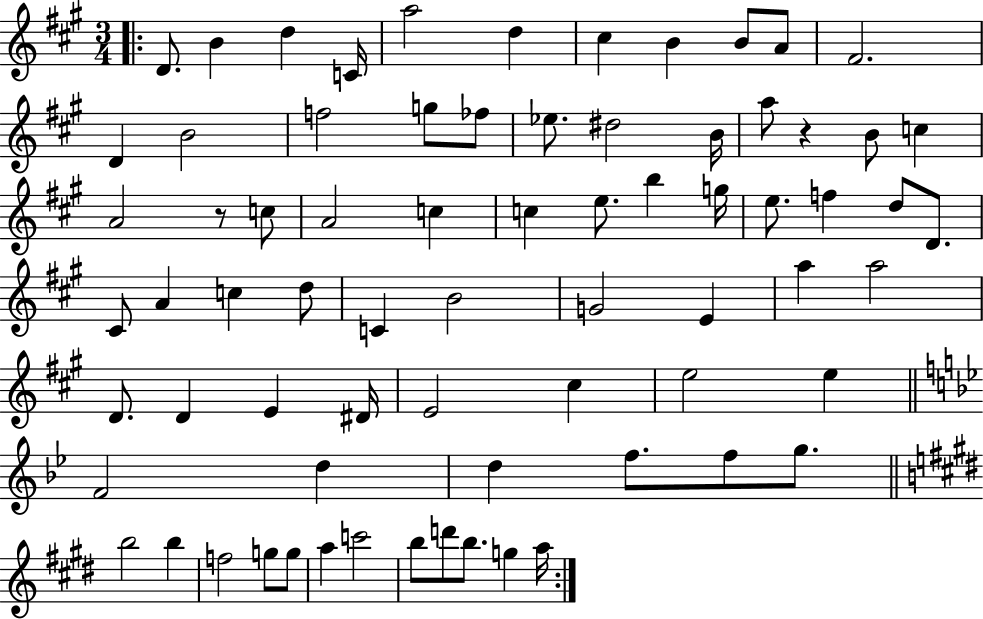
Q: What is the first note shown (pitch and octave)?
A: D4